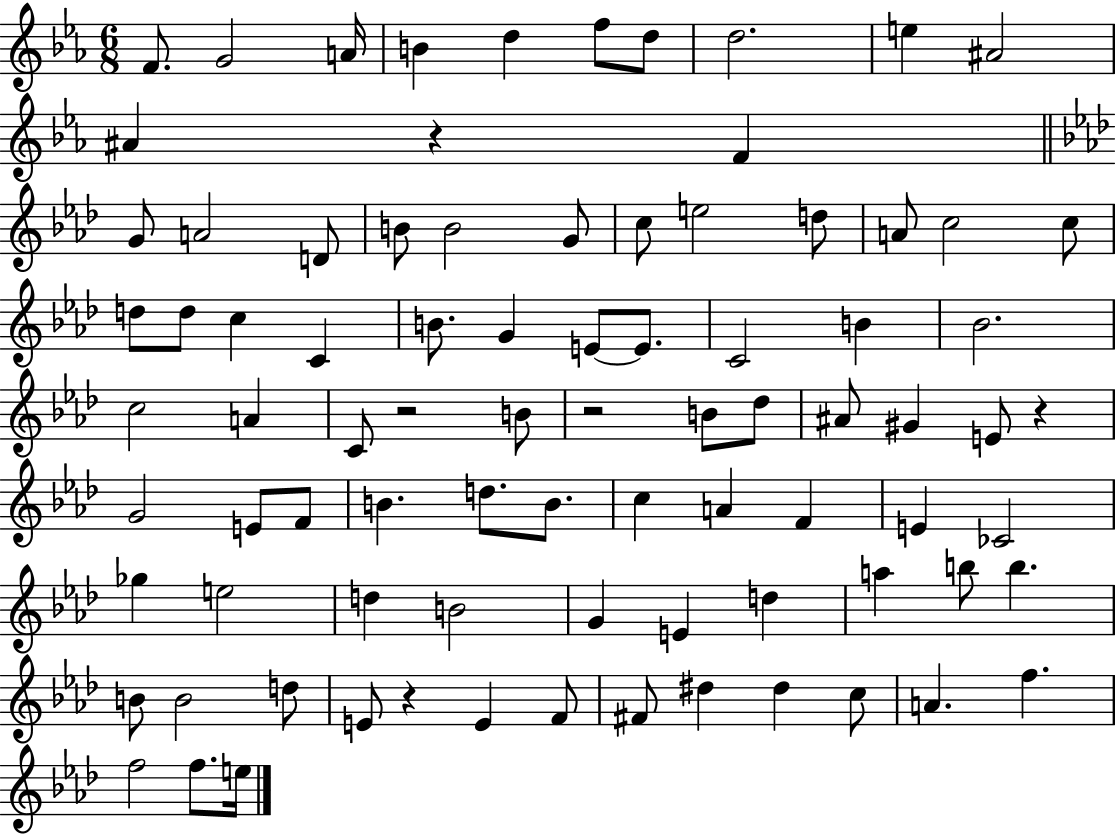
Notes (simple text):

F4/e. G4/h A4/s B4/q D5/q F5/e D5/e D5/h. E5/q A#4/h A#4/q R/q F4/q G4/e A4/h D4/e B4/e B4/h G4/e C5/e E5/h D5/e A4/e C5/h C5/e D5/e D5/e C5/q C4/q B4/e. G4/q E4/e E4/e. C4/h B4/q Bb4/h. C5/h A4/q C4/e R/h B4/e R/h B4/e Db5/e A#4/e G#4/q E4/e R/q G4/h E4/e F4/e B4/q. D5/e. B4/e. C5/q A4/q F4/q E4/q Cb4/h Gb5/q E5/h D5/q B4/h G4/q E4/q D5/q A5/q B5/e B5/q. B4/e B4/h D5/e E4/e R/q E4/q F4/e F#4/e D#5/q D#5/q C5/e A4/q. F5/q. F5/h F5/e. E5/s